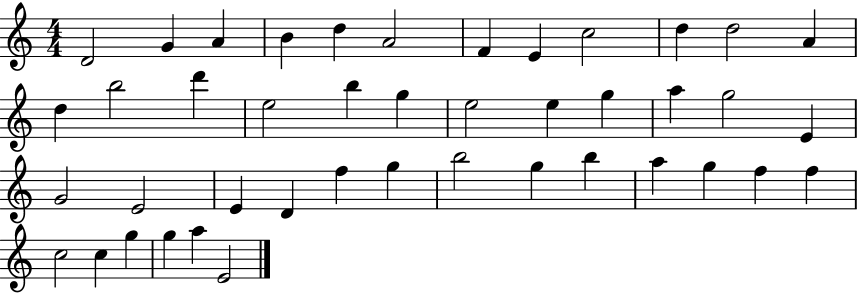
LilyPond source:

{
  \clef treble
  \numericTimeSignature
  \time 4/4
  \key c \major
  d'2 g'4 a'4 | b'4 d''4 a'2 | f'4 e'4 c''2 | d''4 d''2 a'4 | \break d''4 b''2 d'''4 | e''2 b''4 g''4 | e''2 e''4 g''4 | a''4 g''2 e'4 | \break g'2 e'2 | e'4 d'4 f''4 g''4 | b''2 g''4 b''4 | a''4 g''4 f''4 f''4 | \break c''2 c''4 g''4 | g''4 a''4 e'2 | \bar "|."
}